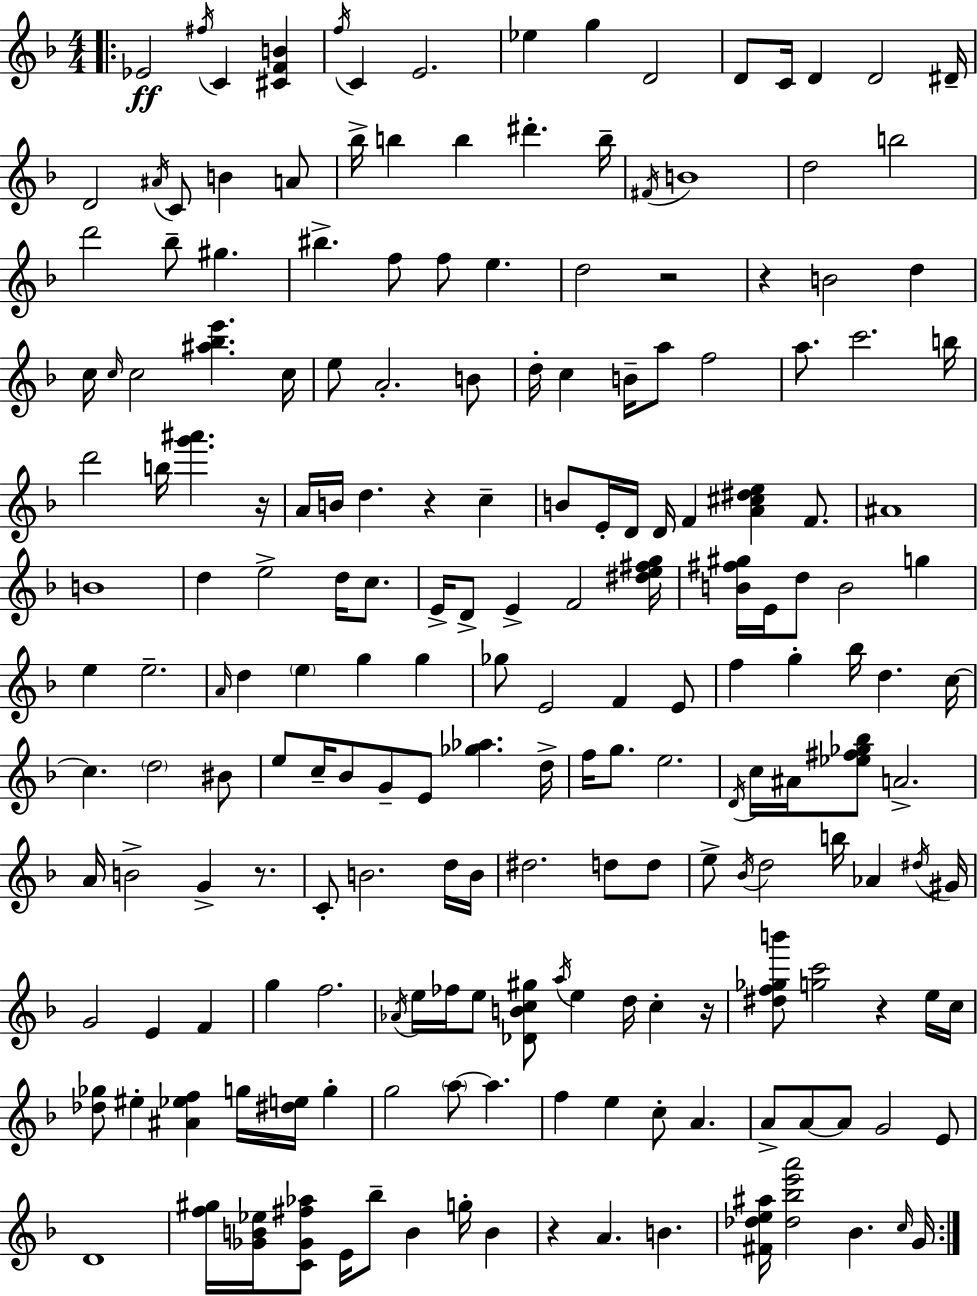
Eb4/h {F#5/s} C4/q [C#4,F4,B4]/q {F5/s} C4/q E4/h. Eb5/q G5/q D4/h D4/e C4/s D4/q D4/h D#4/s D4/h {A#4/s} C4/e B4/q A4/e Bb5/s B5/q B5/q D#6/q. B5/s {F#4/s} B4/w D5/h B5/h D6/h Bb5/e G#5/q. B#5/q. F5/e F5/e E5/q. D5/h R/h R/q B4/h D5/q C5/s {C5/s} C5/h [A#5,Bb5,E6]/q. C5/s E5/e A4/h. B4/e D5/s C5/q B4/s A5/e F5/h A5/e. C6/h. B5/s D6/h B5/s [G6,A#6]/q. R/s A4/s B4/s D5/q. R/q C5/q B4/e E4/s D4/s D4/s F4/q [A4,C#5,D#5,E5]/q F4/e. A#4/w B4/w D5/q E5/h D5/s C5/e. E4/s D4/e E4/q F4/h [D#5,E5,F#5,G5]/s [B4,F#5,G#5]/s E4/s D5/e B4/h G5/q E5/q E5/h. {A4/s} D5/q E5/q G5/q G5/q Gb5/e E4/h F4/q E4/e F5/q G5/q Bb5/s D5/q. C5/s C5/q. D5/h B#4/e E5/e C5/s Bb4/e G4/e E4/e [Gb5,Ab5]/q. D5/s F5/s G5/e. E5/h. {D4/s} C5/s A#4/s [Eb5,F#5,Gb5,Bb5]/e A4/h. A4/s B4/h G4/q R/e. C4/e B4/h. D5/s B4/s D#5/h. D5/e D5/e E5/e {Bb4/s} D5/h B5/s Ab4/q {D#5/s} G#4/s G4/h E4/q F4/q G5/q F5/h. {Ab4/s} E5/s Fb5/s E5/e [Db4,B4,C5,G#5]/e {A5/s} E5/q D5/s C5/q R/s [D#5,F5,Gb5,B6]/e [G5,C6]/h R/q E5/s C5/s [Db5,Gb5]/e E#5/q [A#4,Eb5,F5]/q G5/s [D#5,E5]/s G5/q G5/h A5/e A5/q. F5/q E5/q C5/e A4/q. A4/e A4/e A4/e G4/h E4/e D4/w [F5,G#5]/s [Gb4,B4,Eb5]/s [C4,Gb4,F#5,Ab5]/e E4/s Bb5/e B4/q G5/s B4/q R/q A4/q. B4/q. [F#4,Db5,E5,A#5]/s [Db5,Bb5,E6,A6]/h Bb4/q. {C5/s} G4/s